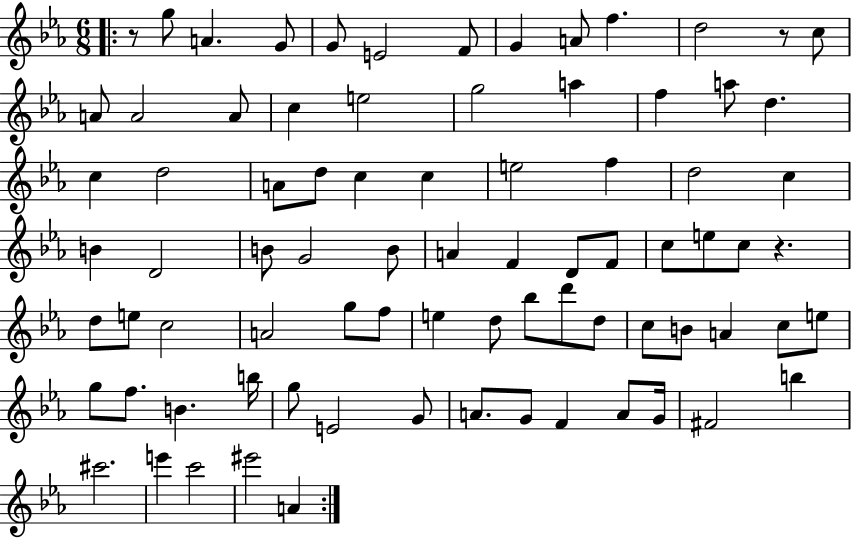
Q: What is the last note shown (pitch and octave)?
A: A4